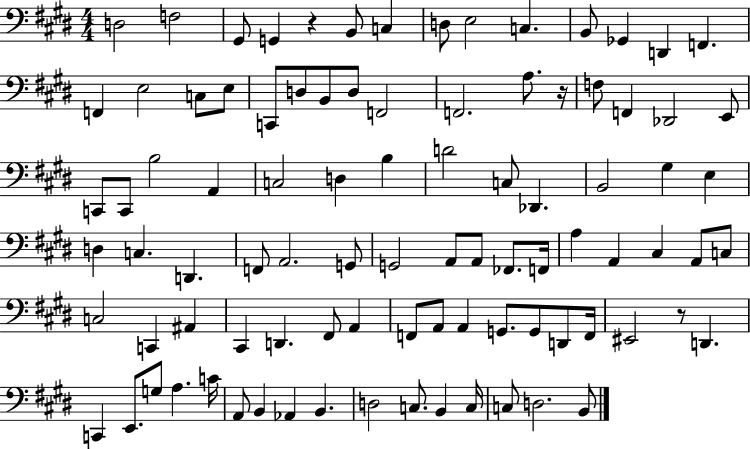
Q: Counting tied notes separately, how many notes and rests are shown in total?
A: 92